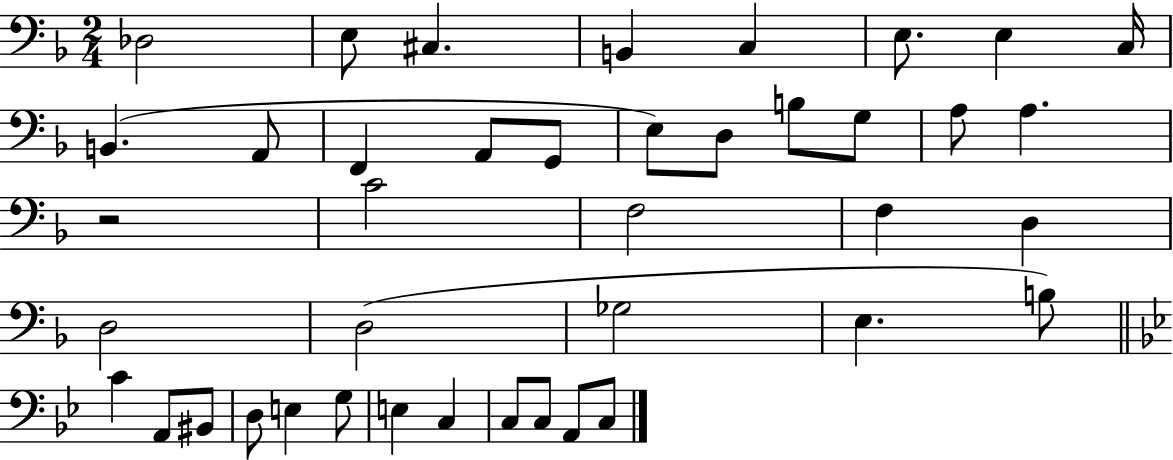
X:1
T:
M:2/4
L:1/8
K:F clef=bass
_D,4 | E, ^C,3 | =B,,2 C,2 | E,3/2 E,2 C,/2 |
(=B,,3 A,, | F,,2 A,, G,, | E,) D, =B, G, | A, A,3 |
z4 | C4 | F,4 | F,2 D,2 |
D,4 | (D,4 | _G,4 | E,3 =B,) ||
K:Bb clef=bass
C2 A,, ^B,, | D, =E,2 G, | =E,2 C,2 | C, C, A,, C, |]